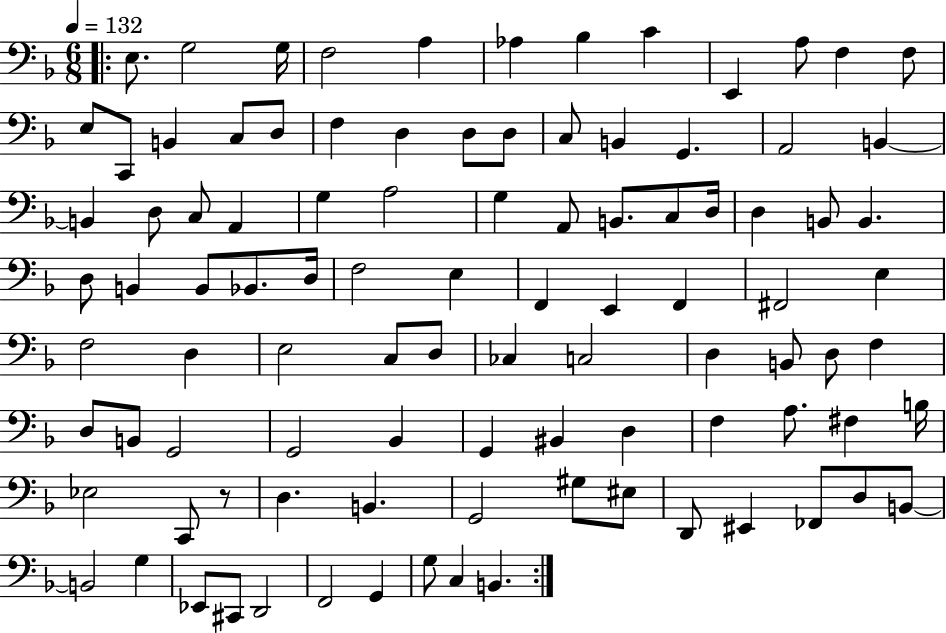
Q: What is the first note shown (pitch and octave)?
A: E3